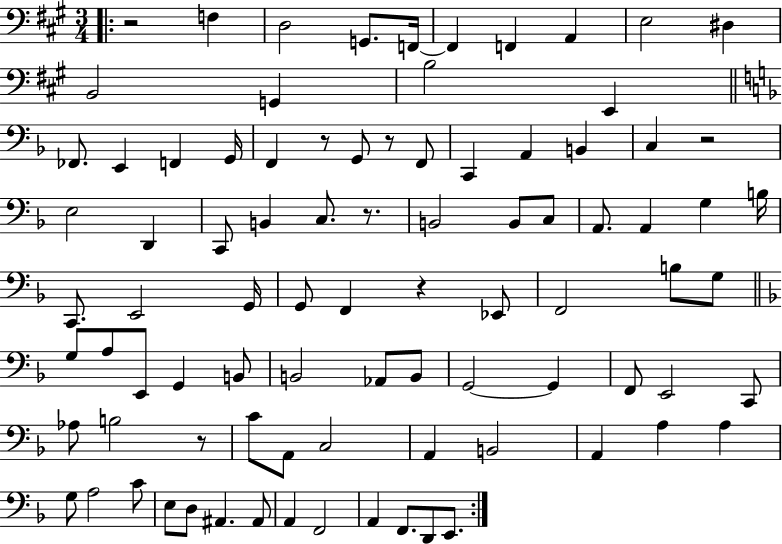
X:1
T:
M:3/4
L:1/8
K:A clef=bass
|: z4 =F,2 | D,4 =G,,3/2 =F,,/2- | =F,,2 =F,,2 A,,2 | E,4 ^D,2 |
B,,4 =G,,2 | B,4 E,,2 ||
K:Dm clef=bass
_F,,3/2 E,,2 =F,,2 G,,/2 | F,,2 z G,, z F,, | C,,2 A,,2 =B,,2 | C,2 z4 |
E,4 D,,2 | C,, =B,,2 C,3/2 z3/2 | =B,,4 =B,, C, | A,,3/2 A,,2 G,2 =B,/2 |
C,,3/2 E,,4 G,,/2 | G,, F,,2 z2 _E,, | F,,4 =B, G, ||
K:F clef=bass
G, A, E,, G,,2 =B,, | =B,,4 _A,, =B,, | G,,4- G,,2 | F,, E,,4 C,, |
_A, =B,4 z | C A,, C,4 | A,,2 =B,,4 | A,,2 A,2 A,2 |
G, A,4 C | E, D, ^A,,3 ^A,, | A,,2 F,,4 | A,,2 F,,3/2 D,, E,,3/2 :|